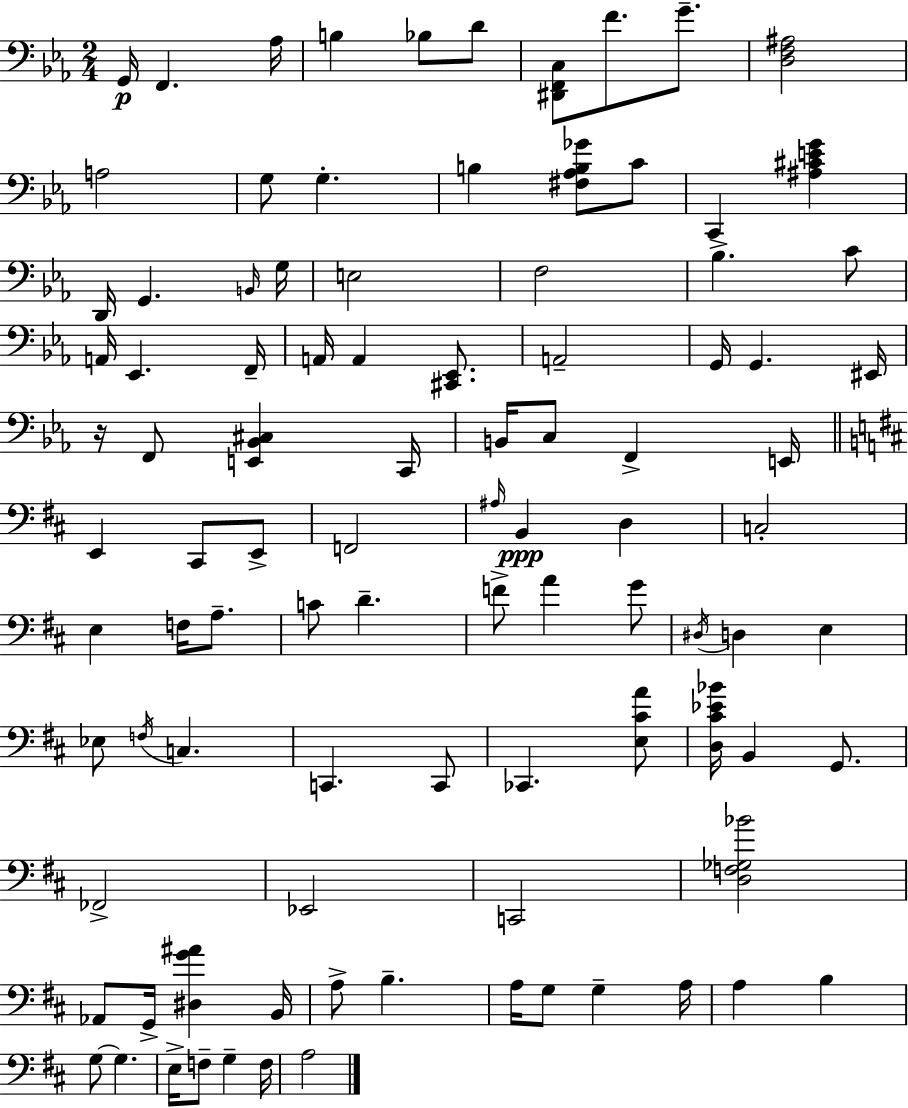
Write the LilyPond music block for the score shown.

{
  \clef bass
  \numericTimeSignature
  \time 2/4
  \key ees \major
  g,16\p f,4. aes16 | b4 bes8 d'8 | <dis, f, c>8 f'8. g'8.-- | <d f ais>2 | \break a2 | g8 g4.-. | b4 <fis aes b ges'>8 c'8 | c,4 <ais cis' e' g'>4 | \break d,16 g,4. \grace { b,16 } g16 | e2 | f2 | bes4.-> c'8 | \break a,16 ees,4. f,16-- | a,16 a,4 <cis, ees,>8. | a,2-- | g,16 g,4. eis,16 | \break r16 f,8 <e, bes, cis>4 c,16 | b,16 c8 f,4-> e,16 | \bar "||" \break \key d \major e,4 cis,8 e,8-> | f,2 | \grace { ais16 }\ppp b,4 d4 | c2-. | \break e4 f16 a8.-- | c'8 d'4.-- | f'8-> a'4 g'8 | \acciaccatura { dis16 } d4 e4 | \break ees8 \acciaccatura { f16 } c4. | c,4. c,8 | ces,4. <e cis' a'>8 | <d cis' ees' bes'>16 b,4 g,8. | \break fes,2-> | ees,2 | c,2 | <d f ges bes'>2 | \break aes,8 g,16-> <dis g' ais'>4 b,16 | a8-> b4.-- | a16 g8 g4-- a16 | a4 b4 | \break g8~ g4. | e16-> f8-- g4-- f16 | a2 | \bar "|."
}